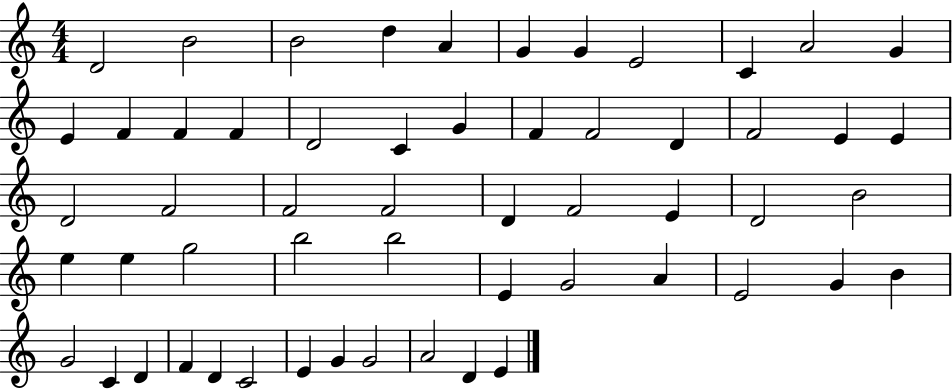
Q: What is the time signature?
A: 4/4